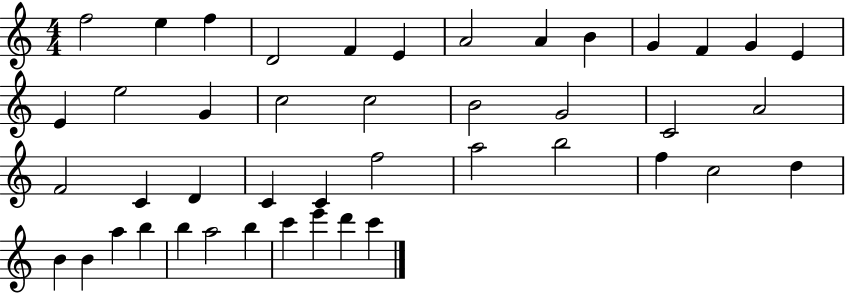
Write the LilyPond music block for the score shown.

{
  \clef treble
  \numericTimeSignature
  \time 4/4
  \key c \major
  f''2 e''4 f''4 | d'2 f'4 e'4 | a'2 a'4 b'4 | g'4 f'4 g'4 e'4 | \break e'4 e''2 g'4 | c''2 c''2 | b'2 g'2 | c'2 a'2 | \break f'2 c'4 d'4 | c'4 c'4 f''2 | a''2 b''2 | f''4 c''2 d''4 | \break b'4 b'4 a''4 b''4 | b''4 a''2 b''4 | c'''4 e'''4 d'''4 c'''4 | \bar "|."
}